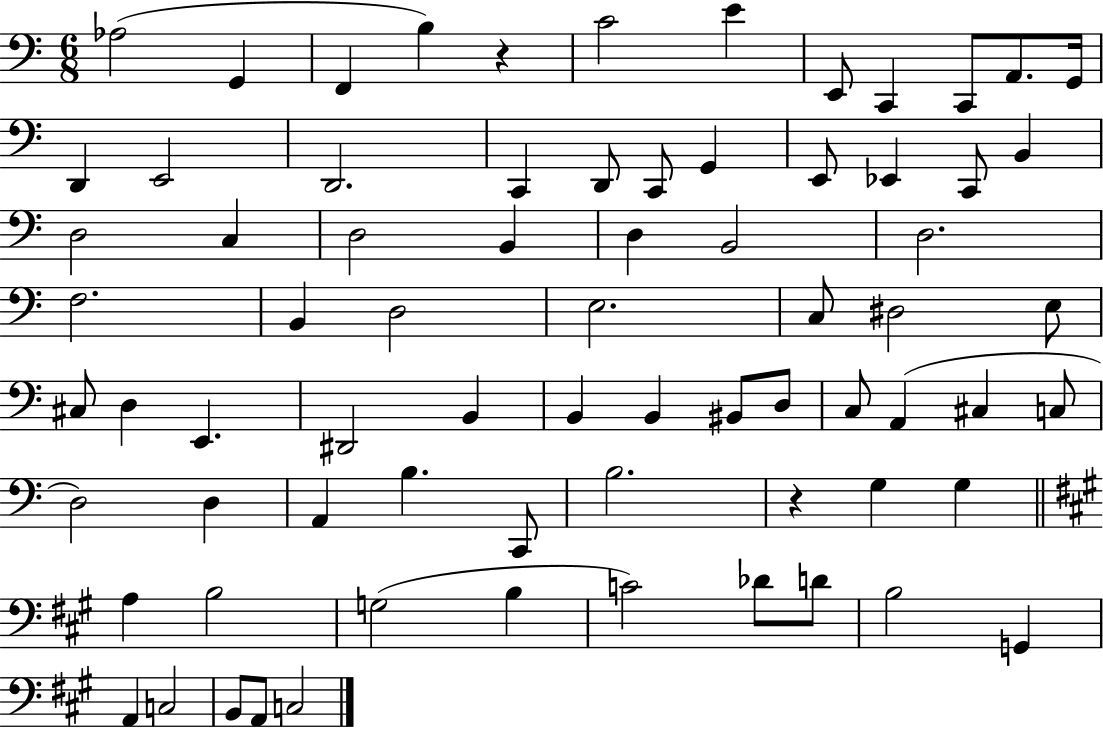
Ab3/h G2/q F2/q B3/q R/q C4/h E4/q E2/e C2/q C2/e A2/e. G2/s D2/q E2/h D2/h. C2/q D2/e C2/e G2/q E2/e Eb2/q C2/e B2/q D3/h C3/q D3/h B2/q D3/q B2/h D3/h. F3/h. B2/q D3/h E3/h. C3/e D#3/h E3/e C#3/e D3/q E2/q. D#2/h B2/q B2/q B2/q B#2/e D3/e C3/e A2/q C#3/q C3/e D3/h D3/q A2/q B3/q. C2/e B3/h. R/q G3/q G3/q A3/q B3/h G3/h B3/q C4/h Db4/e D4/e B3/h G2/q A2/q C3/h B2/e A2/e C3/h